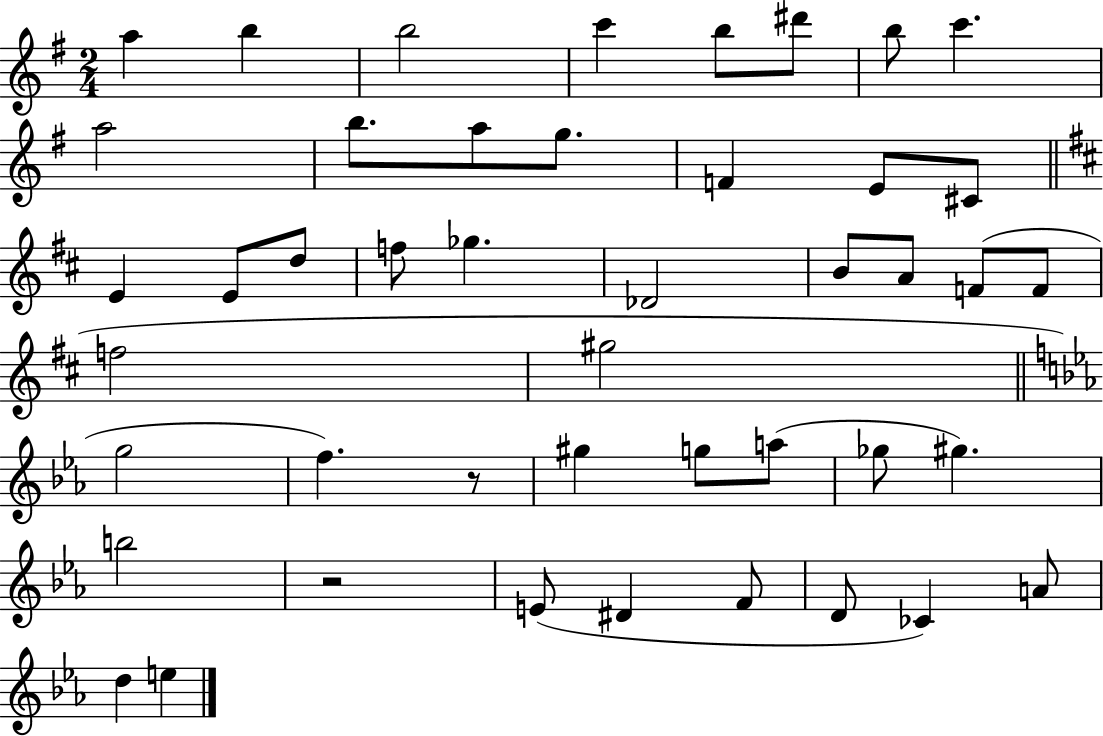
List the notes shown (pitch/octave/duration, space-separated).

A5/q B5/q B5/h C6/q B5/e D#6/e B5/e C6/q. A5/h B5/e. A5/e G5/e. F4/q E4/e C#4/e E4/q E4/e D5/e F5/e Gb5/q. Db4/h B4/e A4/e F4/e F4/e F5/h G#5/h G5/h F5/q. R/e G#5/q G5/e A5/e Gb5/e G#5/q. B5/h R/h E4/e D#4/q F4/e D4/e Cb4/q A4/e D5/q E5/q